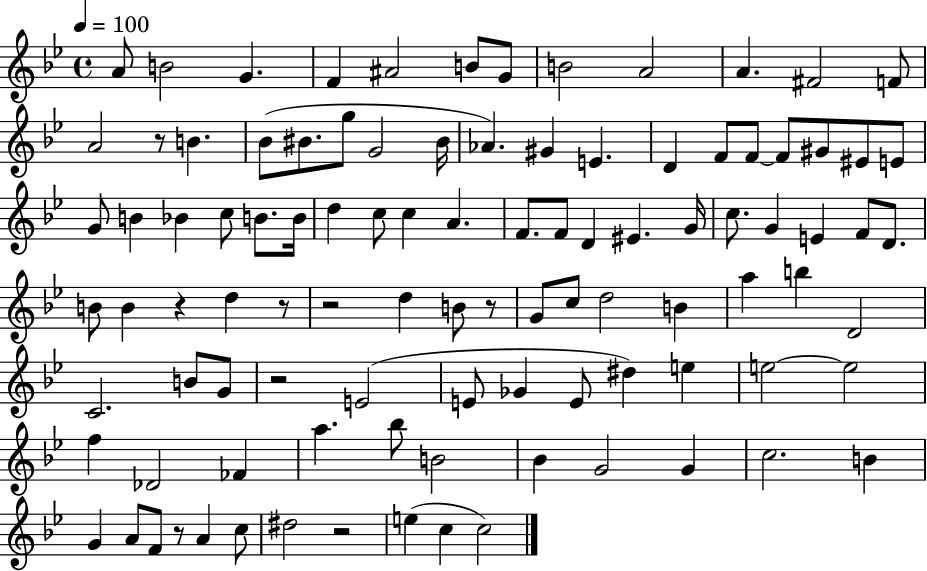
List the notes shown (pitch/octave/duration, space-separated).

A4/e B4/h G4/q. F4/q A#4/h B4/e G4/e B4/h A4/h A4/q. F#4/h F4/e A4/h R/e B4/q. Bb4/e B#4/e. G5/e G4/h B#4/s Ab4/q. G#4/q E4/q. D4/q F4/e F4/e F4/e G#4/e E#4/e E4/e G4/e B4/q Bb4/q C5/e B4/e. B4/s D5/q C5/e C5/q A4/q. F4/e. F4/e D4/q E#4/q. G4/s C5/e. G4/q E4/q F4/e D4/e. B4/e B4/q R/q D5/q R/e R/h D5/q B4/e R/e G4/e C5/e D5/h B4/q A5/q B5/q D4/h C4/h. B4/e G4/e R/h E4/h E4/e Gb4/q E4/e D#5/q E5/q E5/h E5/h F5/q Db4/h Fb4/q A5/q. Bb5/e B4/h Bb4/q G4/h G4/q C5/h. B4/q G4/q A4/e F4/e R/e A4/q C5/e D#5/h R/h E5/q C5/q C5/h